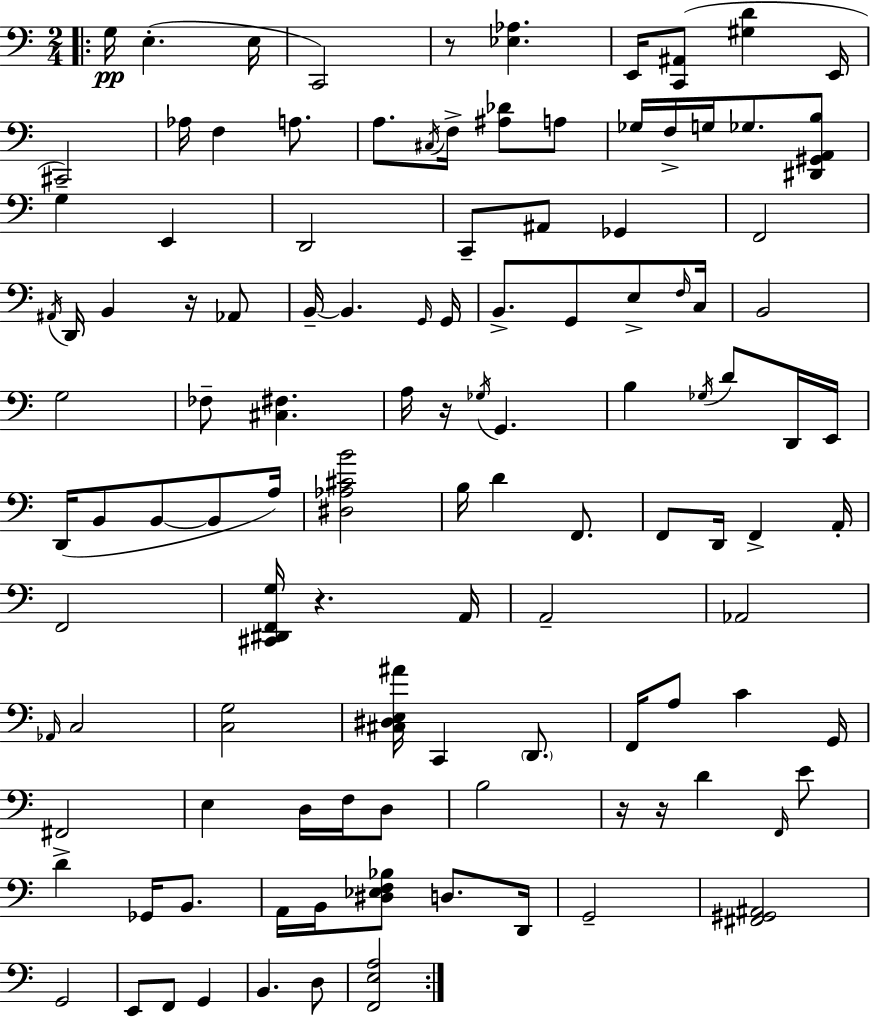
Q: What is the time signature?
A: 2/4